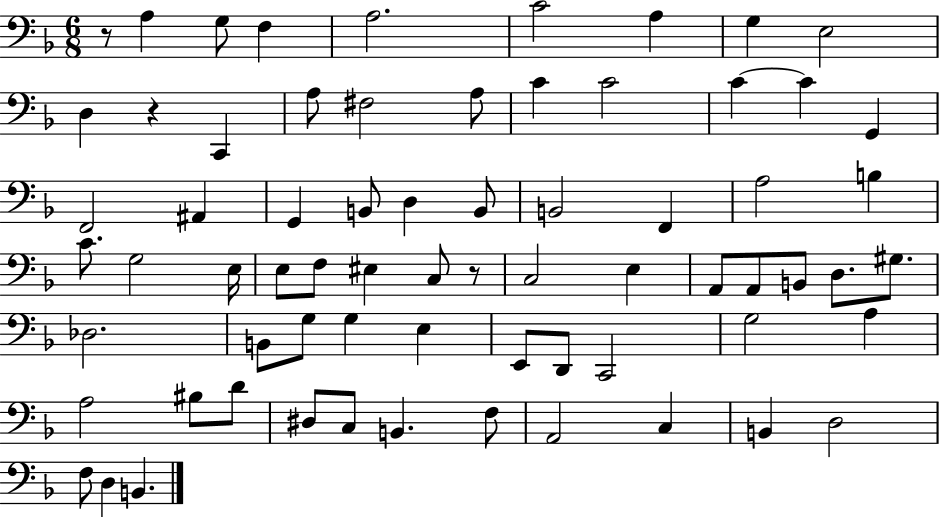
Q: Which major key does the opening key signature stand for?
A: F major